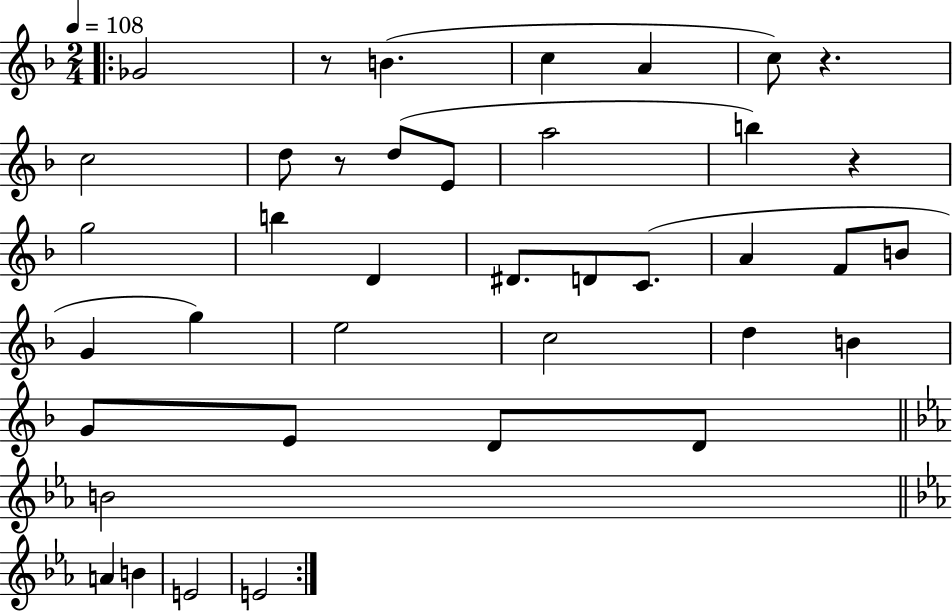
{
  \clef treble
  \numericTimeSignature
  \time 2/4
  \key f \major
  \tempo 4 = 108
  \repeat volta 2 { \bar ".|:" ges'2 | r8 b'4.( | c''4 a'4 | c''8) r4. | \break c''2 | d''8 r8 d''8( e'8 | a''2 | b''4) r4 | \break g''2 | b''4 d'4 | dis'8. d'8 c'8.( | a'4 f'8 b'8 | \break g'4 g''4) | e''2 | c''2 | d''4 b'4 | \break g'8 e'8 d'8 d'8 | \bar "||" \break \key ees \major b'2 | \bar "||" \break \key c \minor a'4 b'4 | e'2 | e'2 | }
}